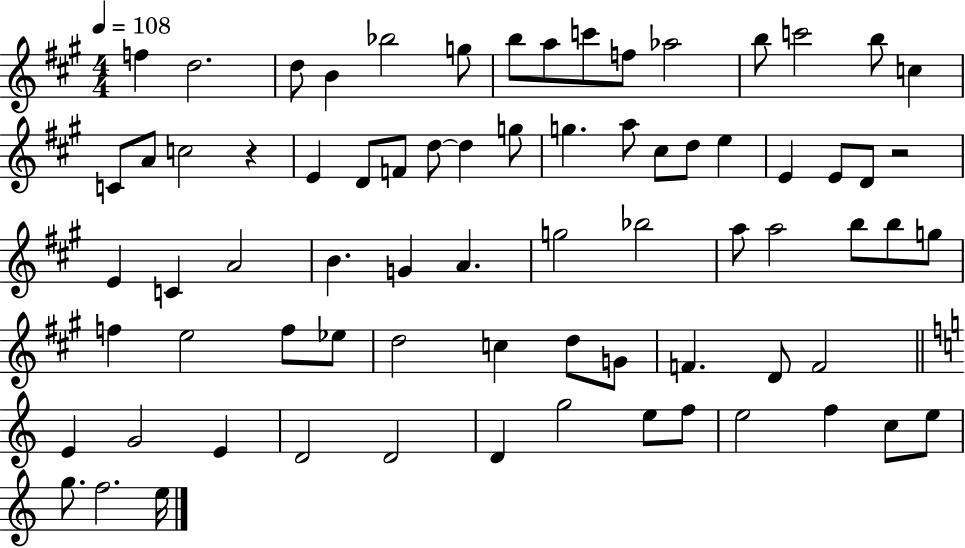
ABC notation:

X:1
T:
M:4/4
L:1/8
Q:1/4=108
K:A
=f2 d6 | d B2 _b4 =g | b a =c' =f _a4 | b =c'4 b =c2 |
=C A =c4 z2 | E2 D =F d- d2 =g | =g3 a c d e2 | E2 E D z4 |
E2 =C2 A4 | B3 =G2 A3 | =g4 _b4 | a a4 b b =g |
=f2 e4 =f _e | d4 =c2 d =G | =F3 D =F4 ||
K:Am
E2 G4 E2 | D4 D4 | D2 g4 e f | e4 f2 c e |
g3/2 f6 e/2 |]